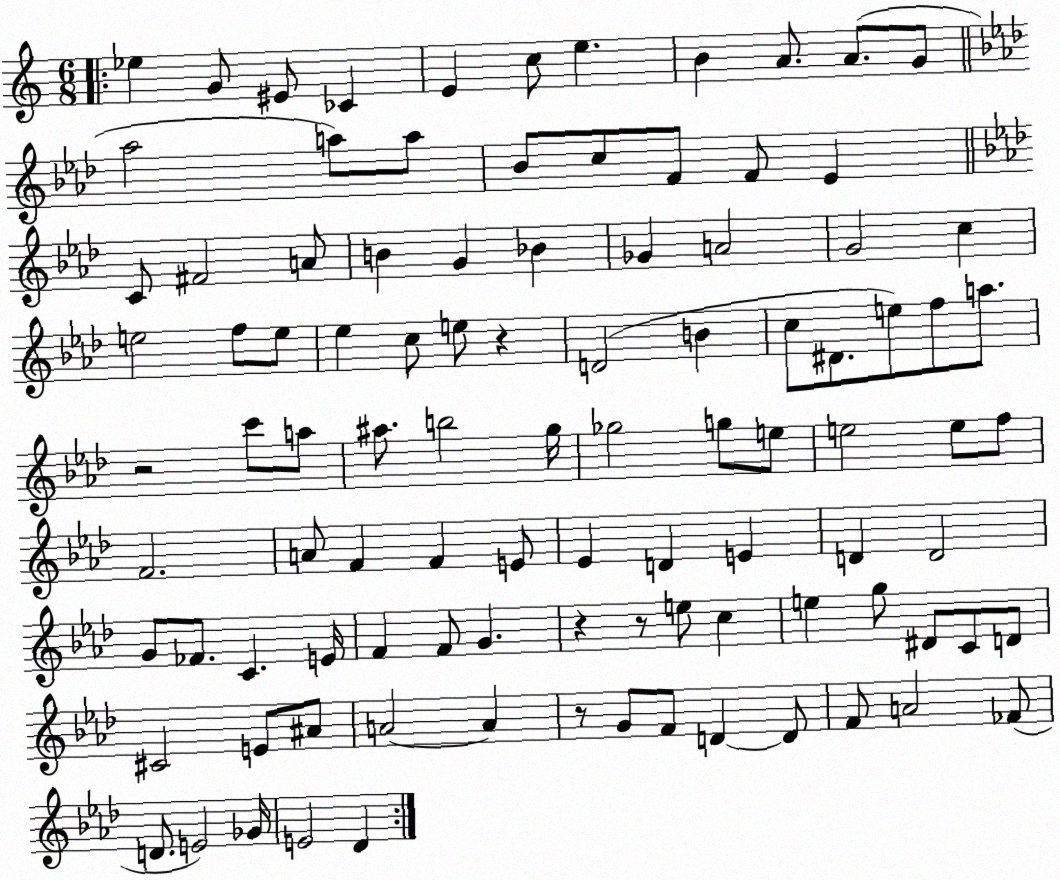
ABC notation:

X:1
T:
M:6/8
L:1/8
K:C
|: _e2 G ^E _C2 | E2 c e3 | B2 A3/2 (A3/2 G ||
K:Fm
a4 =a) =a | B c F F E2 ||
K:Ab
C ^F4 =A | =B2 G2 _B2 | _G2 =A4 | G4 c2 |
=e4 f =e | e2 c =e z2 | (=D4 =B2 | c ^D3/2 =e) f =a3/2 |
z4 c' =a | ^a3/2 =b4 g/2 | _g4 =g =e | =e4 =e f |
F6 | =A F2 F2 =E | E2 =D2 =E2 | =D2 =D4 |
G _F3/2 C3 =E/2 | F2 F G3 | z2 z =e c2 | =e2 g ^D C =D |
^C4 =E ^A | =A4- =A2 | z G F =D2- =D | F =A4 (_F |
=D3/2 =E4) _G/2 | =E4 D2 :|